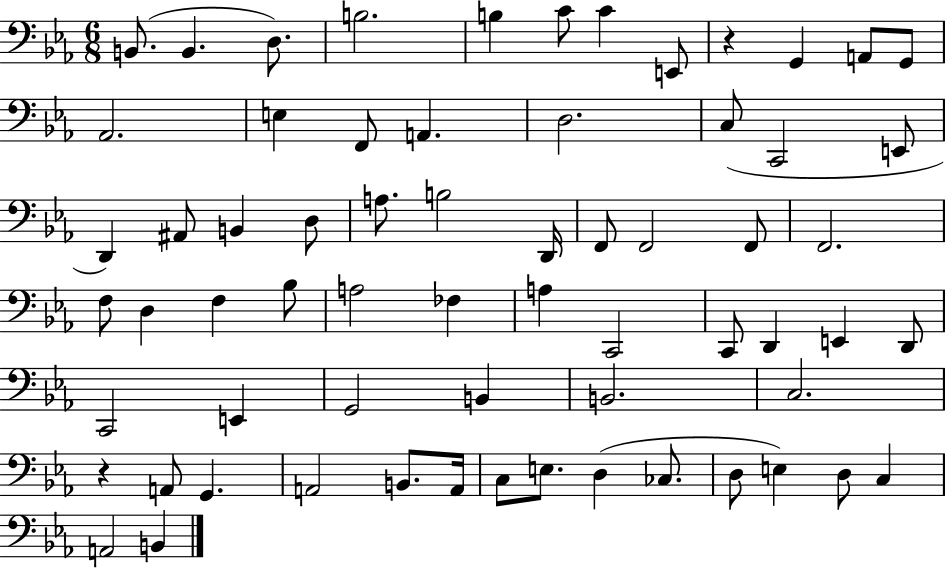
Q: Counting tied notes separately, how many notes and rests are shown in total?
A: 65